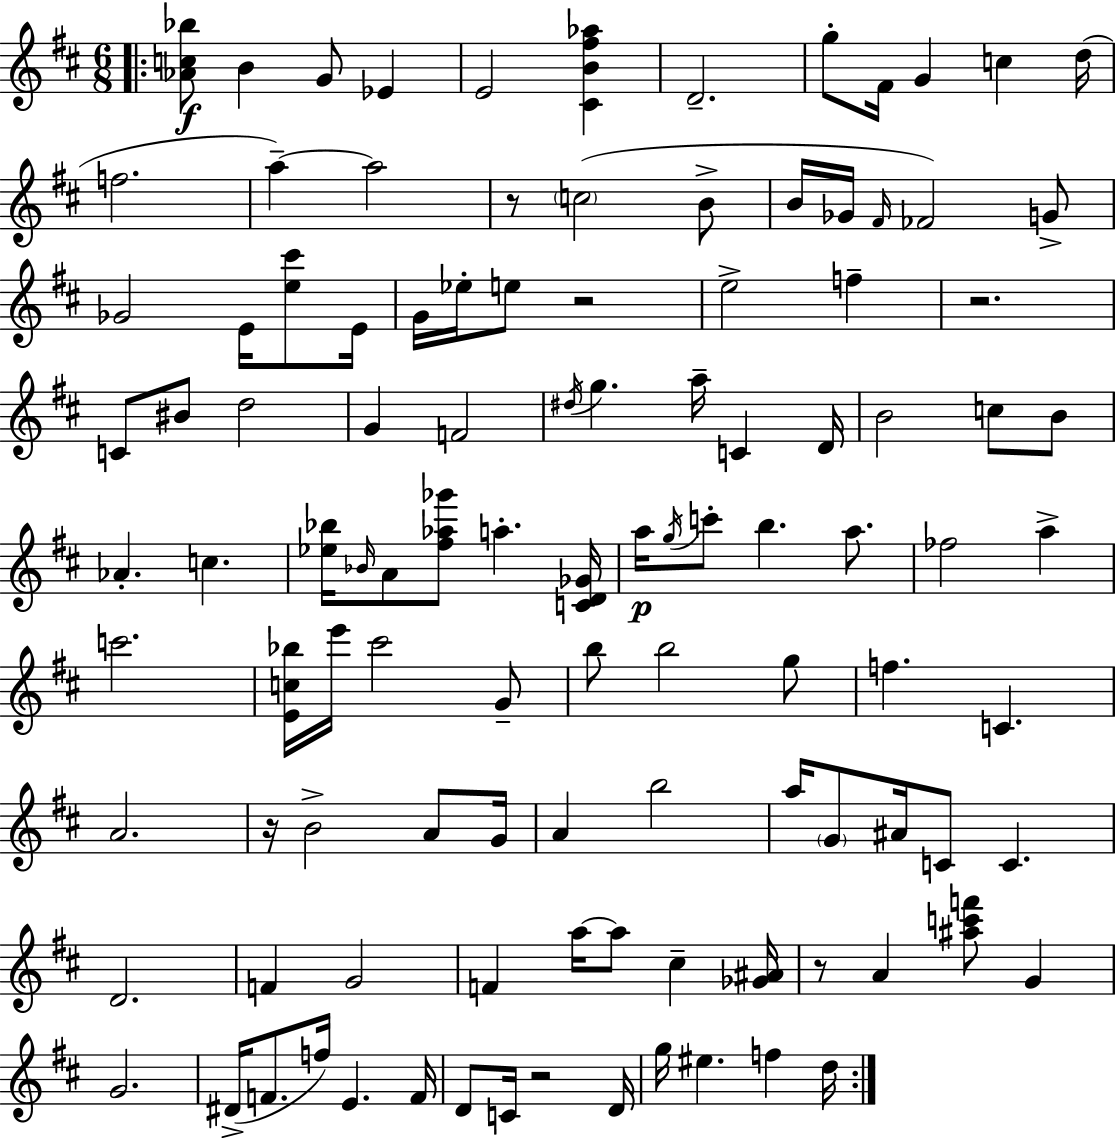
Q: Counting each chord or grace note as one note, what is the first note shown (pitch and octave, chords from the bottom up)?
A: [Ab4,C5,Bb5]